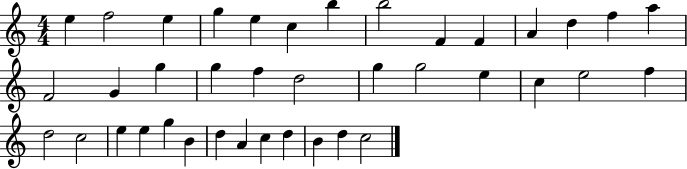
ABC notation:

X:1
T:
M:4/4
L:1/8
K:C
e2 f4 e2 | g2 e2 c2 b2 | b4 F2 F2 | A2 d2 f2 a2 |
F4 G2 g2 | g2 f2 d4 | g2 g4 e2 | c2 e4 f2 |
d4 c4 | e2 e2 g2 B2 | d2 A2 c2 d2 | B2 d2 c4 |]